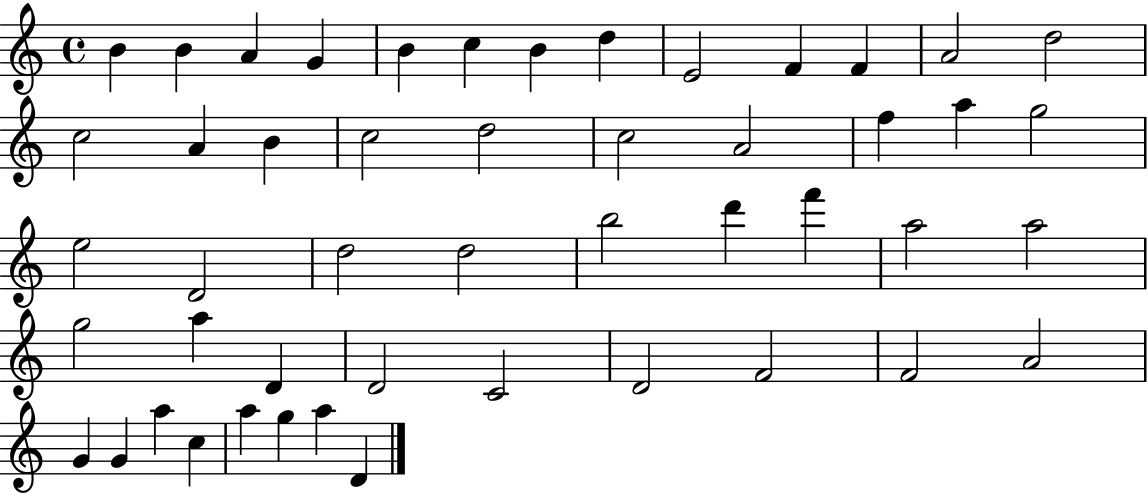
X:1
T:
M:C
L:1/8
K:C
B2 B2 A2 G2 | B2 c2 B2 d2 | E4 F2 F2 | A4 d4 |
c4 A2 B2 | c4 d4 | c4 A4 | f2 a2 g4 |
e4 D4 | d4 d4 | b4 d'2 f'2 | a4 a4 |
g4 a2 D2 | D4 C4 | D4 F4 | F4 A4 |
G2 G2 a2 c2 | a2 g2 a2 D2 |]